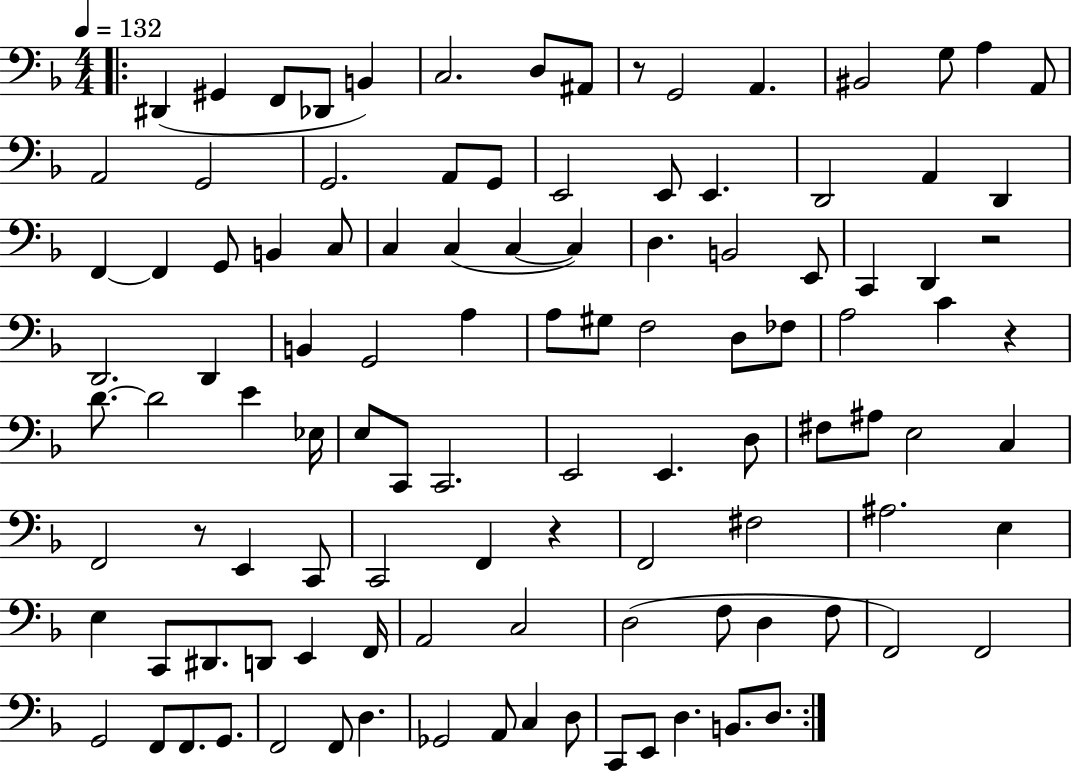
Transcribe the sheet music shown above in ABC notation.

X:1
T:
M:4/4
L:1/8
Q:1/4=132
K:F clef=bass
|: (^D,,2 ^G,,2 F,, _D,, =B,,2) | C,6 D, ^A,, | z G,,4 A,,3 | ^B,,4 G, A,2 A,, |
A,,4 G,,4 | G,,6 A,, G,, | E,,4 E,, E,,3 | D,,4 A,,2 D,,2 |
F,,2- F,,2 G,, =B,,2 C, | C,2 (C,2 C,2- C,2) | D,3 =B,,4 E,, | C,,2 D,,2 z4 |
D,,6 D,,2 | =B,,2 G,,4 A,2 | A, ^G, F,4 D, _F, | A,4 C2 z2 |
D3/2- D4 E2 _E,/2 | E, C,, C,,6 | E,,4 E,,3 D, | ^F, ^A, E,4 C,2 |
F,,4 z E,,2 C,, | C,,4 F,,2 z2 | F,,4 ^F,4 | ^A,6 E,2 |
E,2 C,, ^D,,3/2 =D,, E,,2 F,,/2 | A,,4 C,4 | (D,4 F, D,2 F, | F,,4) F,,4 |
G,,4 F,, F,,3/2 G,,3/2 | F,,4 F,, D,3 | _G,,4 A,, C,2 D, | C,, E,, D,3 =B,,3/2 D,3/2 :|